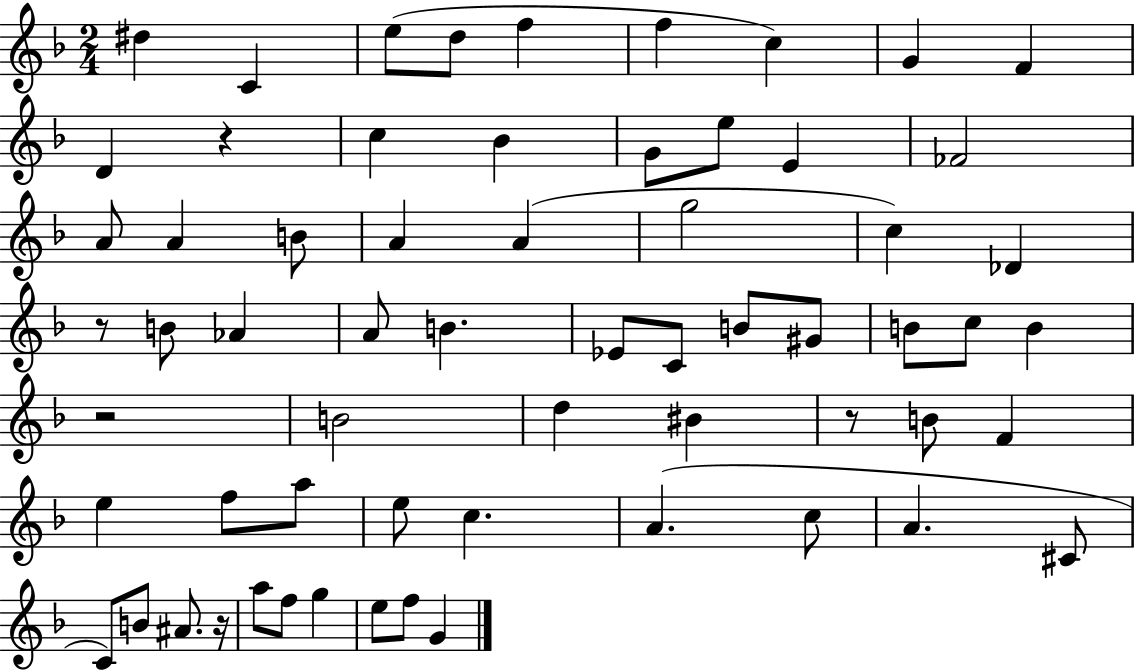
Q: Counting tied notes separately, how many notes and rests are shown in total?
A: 63